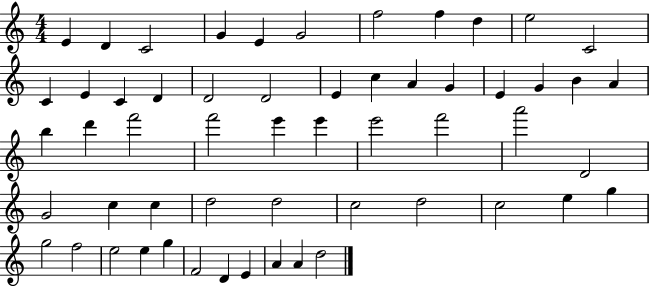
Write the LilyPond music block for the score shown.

{
  \clef treble
  \numericTimeSignature
  \time 4/4
  \key c \major
  e'4 d'4 c'2 | g'4 e'4 g'2 | f''2 f''4 d''4 | e''2 c'2 | \break c'4 e'4 c'4 d'4 | d'2 d'2 | e'4 c''4 a'4 g'4 | e'4 g'4 b'4 a'4 | \break b''4 d'''4 f'''2 | f'''2 e'''4 e'''4 | e'''2 f'''2 | a'''2 d'2 | \break g'2 c''4 c''4 | d''2 d''2 | c''2 d''2 | c''2 e''4 g''4 | \break g''2 f''2 | e''2 e''4 g''4 | f'2 d'4 e'4 | a'4 a'4 d''2 | \break \bar "|."
}